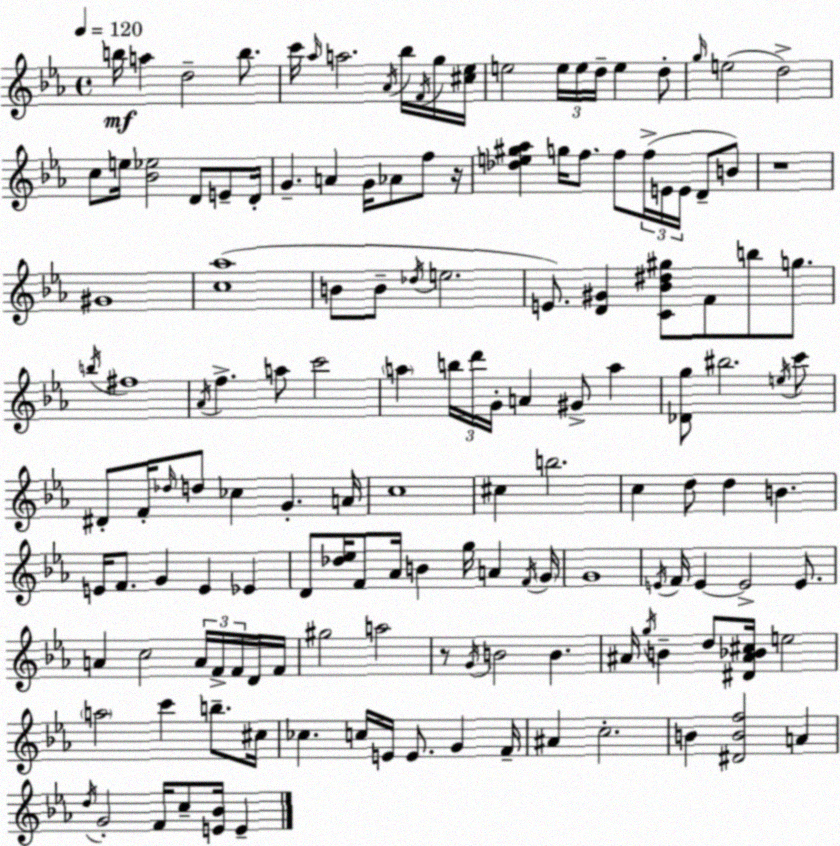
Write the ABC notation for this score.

X:1
T:
M:C
L:1/8
Q:1/4=120
K:Cm
!mf!=b/2 =a2 !tenuto!d4 =b3/2 | c'/2 {a/2} =a6 {/_A/2} b/2 {/F/2} g/2 [^ce]/2 | =e4 (3=e/2 =e/2 !tenuto!d/2 =e2 .d | {g/2} (=e4 !accent!d4) |
c =e/2 [B_e]4 D !tenuto!=E .D/2 | !tenuto!G3 =A2 G/2 _A f z/2 | [_d=e^ga]2 =g/2 f3/2 f (3(!accent!f/2 =E/2 =E/2 !tenuto!=D =B) | z8 |
^G8 | ([ca]8 | =B !tenuto!=B {/_d/2} =e6 | =E3/2) [D^G]2 [CB^d^g] F =b =g3/2 |
{/=b/2} ^f8 | {/A/2} !accent!f3 =a c'4 | =a2 (3=b/2 d'/2 .G/2 =A2 !accent!^G =a2 | [_Dg] ^b6 {/=e/2} c' |
.^D .F/2 {_d/2} =d _c2 .G3 =A/2 | c8 | ^c2 =b6 | c2 d d2 =B3 |
=E/2 F3/2 G2 =E2 _E2 | D [_de]/2 F A/2 =B2 g/2 =A2 {/F/2} G/2 | G8 | {/=E/2} F/2 =E2- !accent!=E4 =E3/2 |
=A2 c4 (3=A/2 !accent!F/2 F/2 D/2 F/2 | ^g4 =a4 | z {/G/2} =B4 =B3 | ^A/2 {/g/2} !tenuto!=B2 d [^D^A_B^c]/2 =e4 |
=a4 c'2 !tenuto!=b3/2 ^c/2 | _c3 =c/2 =E/2 =E3/2 G2 !tenuto!F/2 | ^A2 .c6 | =B2 [^D=Bf]4 =A2 |
{/d/2} .G4 F/2 !tenuto!c [=EB]/2 !tenuto!=E2 |]